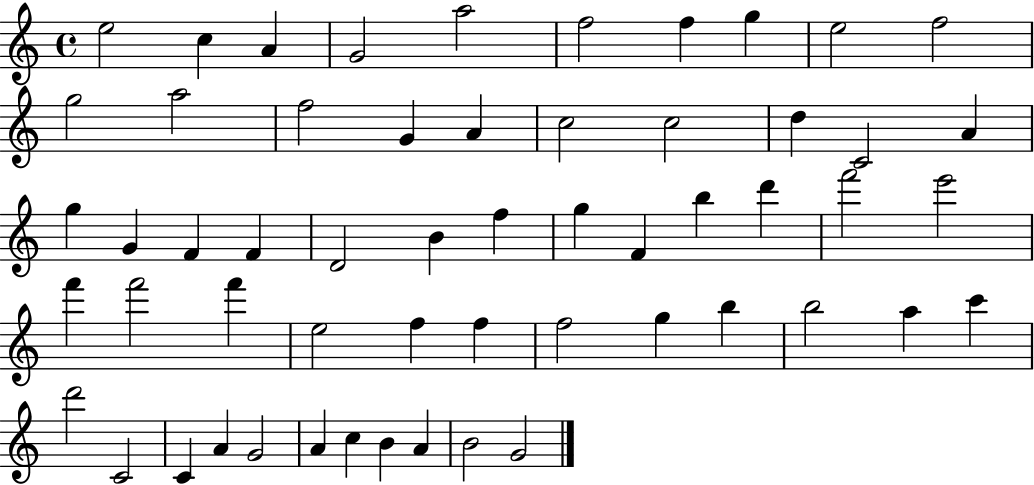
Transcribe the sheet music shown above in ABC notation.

X:1
T:
M:C
L:1/8
K:C
e4 c2 A2 | G4 a4 | f4 f2 g2 | e4 f4 |
g4 a4 | f4 G2 A2 | c4 c4 | d2 C4 A2 |
g2 G2 F2 F2 | D4 B2 f2 | g2 F2 b2 d'2 | f'4 e'4 |
f'2 f'4 f'2 | e4 f2 f2 | f4 g2 b2 | b4 a2 c'2 |
d'4 C4 | C2 A2 G4 | A2 c2 B2 A2 | B4 G4 |]